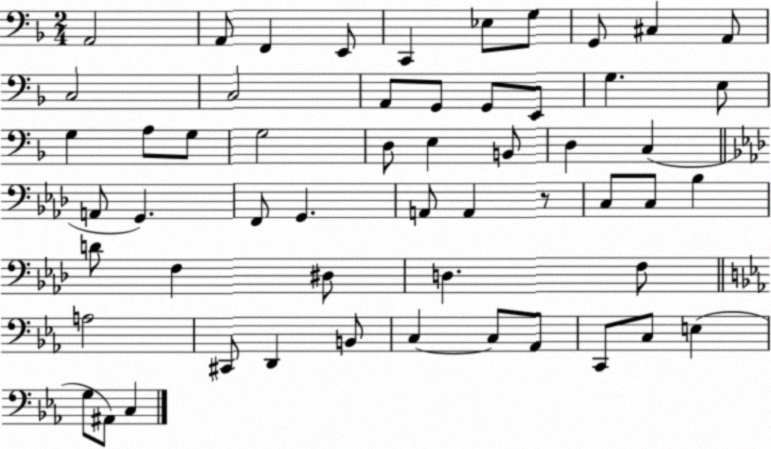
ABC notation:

X:1
T:
M:2/4
L:1/8
K:F clef=bass
A,,4 | A,, F,,2 E,, | C,,2 _E, G, | G,, ^C,2 A,, |
C,4 | C,4 | A,, G,, G,, E,, | G,3 E, |
G,2 A, G, | G,4 | D, E,2 =B,, | D,2 (C,2 ||
K:Fm clef=bass
=A,, G,,3) | F,, G,,3 | =A,, =A,,2 z | C, C, B,2 |
=D F,2 ^D, | =D,3 F, ||
K:Eb clef=bass
=A,4 | ^C,, D,,2 =B,, | C,2- C, A,, | C,, C, (=E,2 |
G, ^A,,) C,2 |]